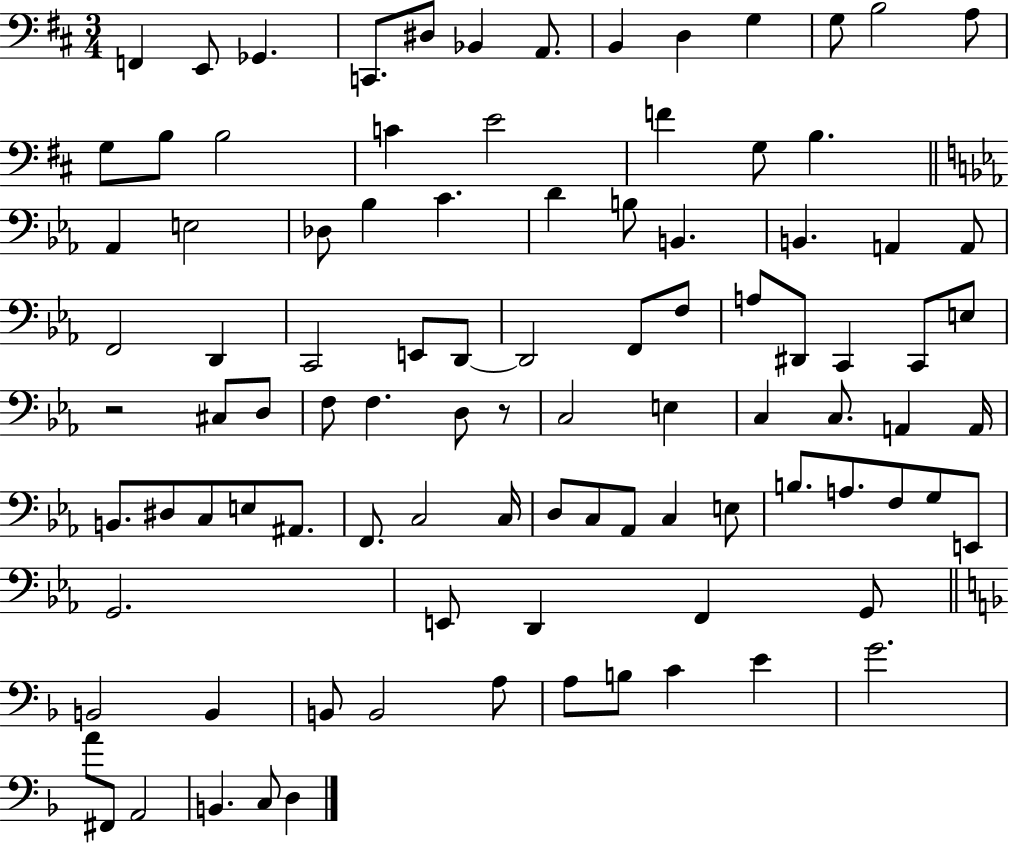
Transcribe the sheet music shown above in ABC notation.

X:1
T:
M:3/4
L:1/8
K:D clef=bass
=F,,2 E,, _G,,3 | =C,,3/2 ^D, _B,,2 A,,3/2 | B,,2 D,2 G,2 | G, B,4 A, |
G, B, B,4 | =C2 E4 | =F2 G, B,3 ||
K:Eb clef=bass
A,,2 =E,4 | _D, B,2 C3 | D2 =B, =B,,3 | =B,,3 =A,,2 =A,, |
F,,4 D,,2 | C,,4 =E,, D,,- | D,,4 F,, F, | =A, ^D,, C,,2 C,, =E, |
z4 ^C, D, | F, F,3 D, z | C,4 =E,2 | C,2 C,3/2 =A,,2 =A,,/2 |
=B,,3/2 ^D, C, =E, ^A,,3/2 | F,,3/2 C,4 C,/2 | D, C, A,, C,2 =E, | =B,3/2 =A,3/2 F, G, =E,, |
G,,6 | =E,, D,,2 F,,2 G,, ||
K:F clef=bass
=B,,4 =B,,2 | =B,, =B,,4 A, | A, =B, C2 E2 | G6 |
A ^F,, A,,4 | =B,,3 C, D,2 |]